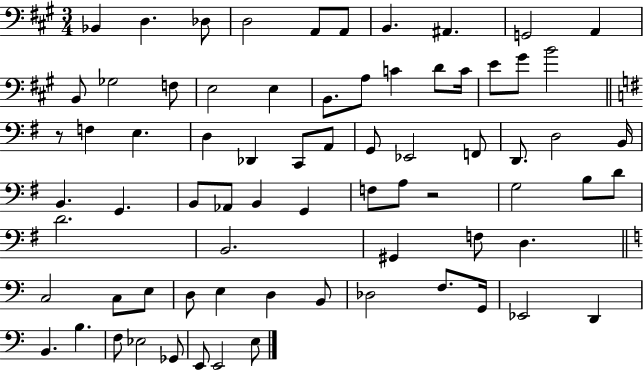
{
  \clef bass
  \numericTimeSignature
  \time 3/4
  \key a \major
  bes,4 d4. des8 | d2 a,8 a,8 | b,4. ais,4. | g,2 a,4 | \break b,8 ges2 f8 | e2 e4 | b,8. a8 c'4 d'8 c'16 | e'8 gis'8 b'2 | \break \bar "||" \break \key g \major r8 f4 e4. | d4 des,4 c,8 a,8 | g,8 ees,2 f,8 | d,8. d2 b,16 | \break b,4. g,4. | b,8 aes,8 b,4 g,4 | f8 a8 r2 | g2 b8 d'8 | \break d'2. | b,2. | gis,4 f8 d4. | \bar "||" \break \key c \major c2 c8 e8 | d8 e4 d4 b,8 | des2 f8. g,16 | ees,2 d,4 | \break b,4. b4. | f8 ees2 ges,8 | e,8 e,2 e8 | \bar "|."
}